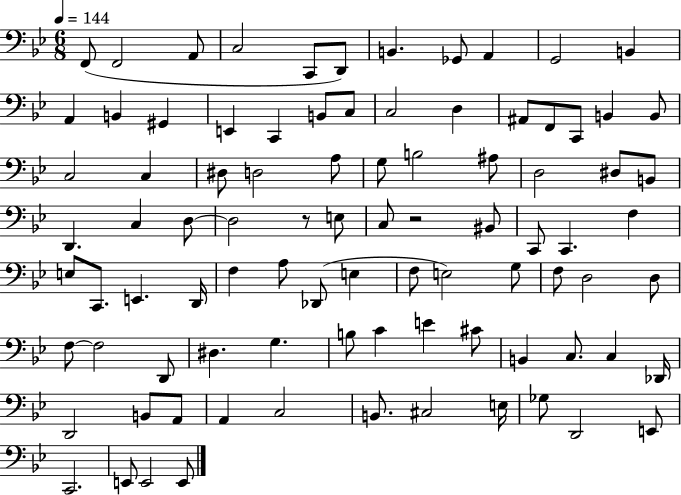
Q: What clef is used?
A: bass